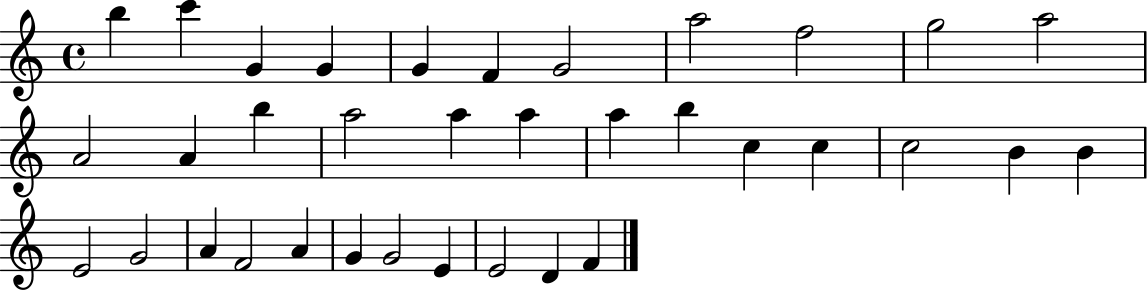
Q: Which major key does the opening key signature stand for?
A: C major